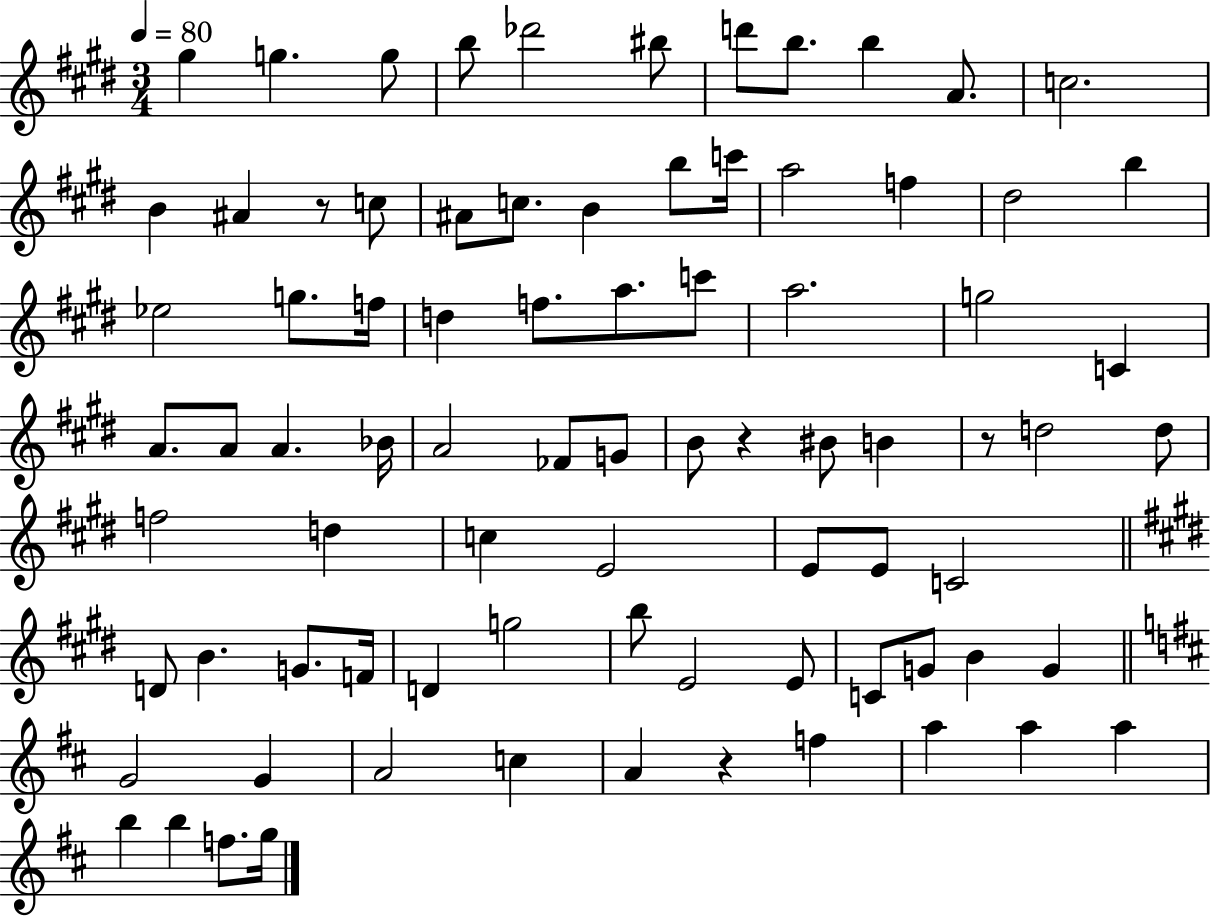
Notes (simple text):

G#5/q G5/q. G5/e B5/e Db6/h B#5/e D6/e B5/e. B5/q A4/e. C5/h. B4/q A#4/q R/e C5/e A#4/e C5/e. B4/q B5/e C6/s A5/h F5/q D#5/h B5/q Eb5/h G5/e. F5/s D5/q F5/e. A5/e. C6/e A5/h. G5/h C4/q A4/e. A4/e A4/q. Bb4/s A4/h Fb4/e G4/e B4/e R/q B#4/e B4/q R/e D5/h D5/e F5/h D5/q C5/q E4/h E4/e E4/e C4/h D4/e B4/q. G4/e. F4/s D4/q G5/h B5/e E4/h E4/e C4/e G4/e B4/q G4/q G4/h G4/q A4/h C5/q A4/q R/q F5/q A5/q A5/q A5/q B5/q B5/q F5/e. G5/s